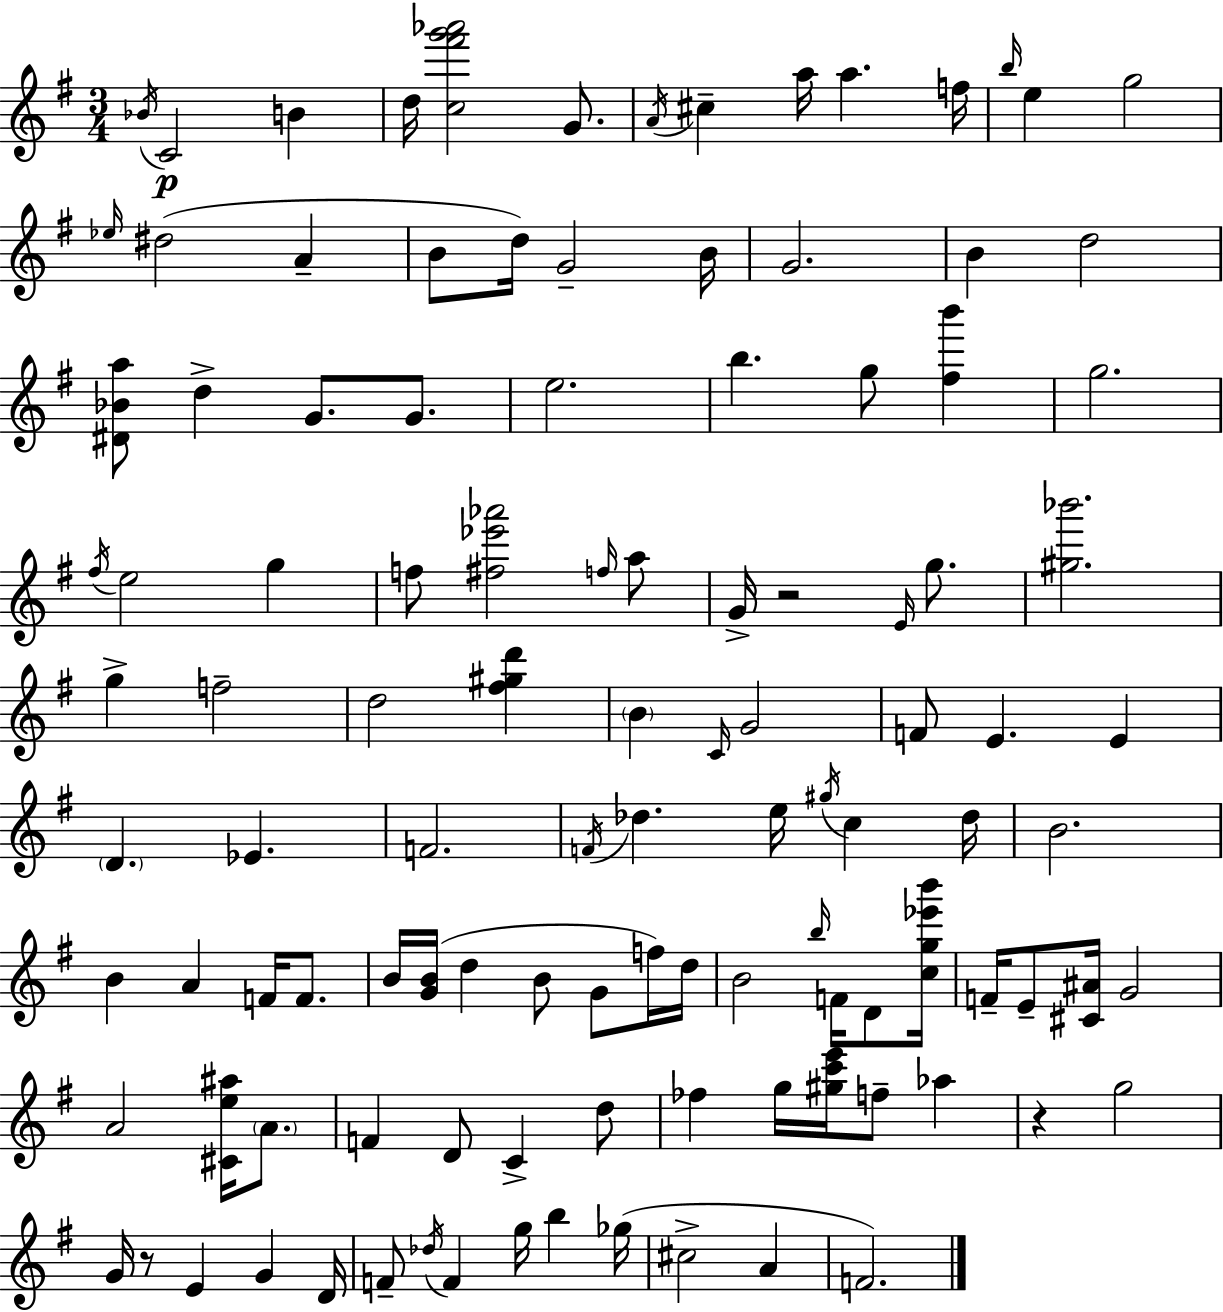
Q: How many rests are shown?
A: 3